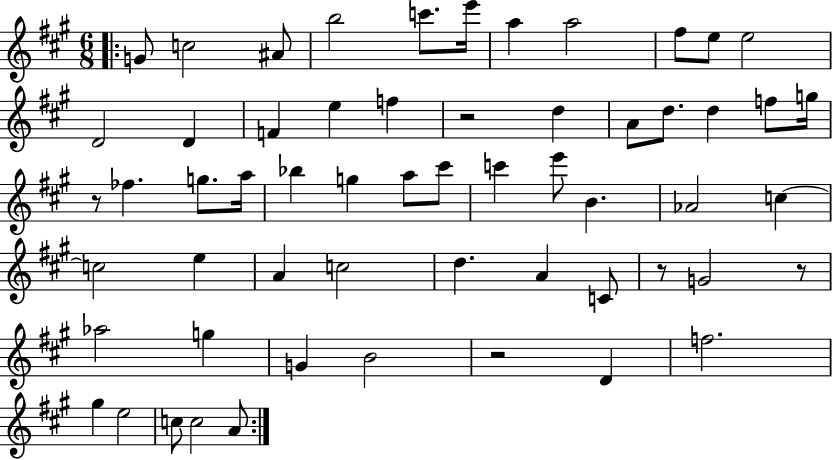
G4/e C5/h A#4/e B5/h C6/e. E6/s A5/q A5/h F#5/e E5/e E5/h D4/h D4/q F4/q E5/q F5/q R/h D5/q A4/e D5/e. D5/q F5/e G5/s R/e Fb5/q. G5/e. A5/s Bb5/q G5/q A5/e C#6/e C6/q E6/e B4/q. Ab4/h C5/q C5/h E5/q A4/q C5/h D5/q. A4/q C4/e R/e G4/h R/e Ab5/h G5/q G4/q B4/h R/h D4/q F5/h. G#5/q E5/h C5/e C5/h A4/e